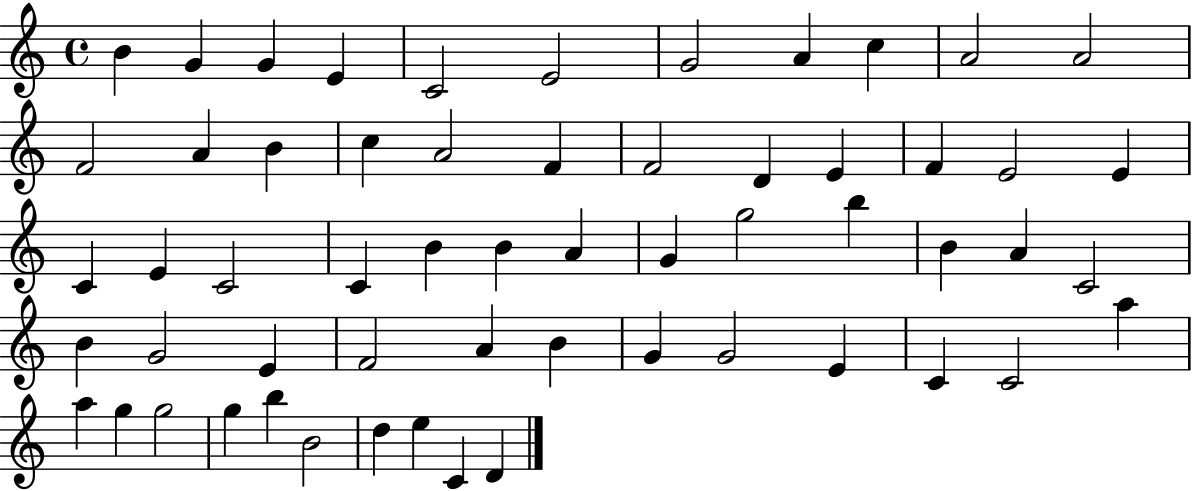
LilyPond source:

{
  \clef treble
  \time 4/4
  \defaultTimeSignature
  \key c \major
  b'4 g'4 g'4 e'4 | c'2 e'2 | g'2 a'4 c''4 | a'2 a'2 | \break f'2 a'4 b'4 | c''4 a'2 f'4 | f'2 d'4 e'4 | f'4 e'2 e'4 | \break c'4 e'4 c'2 | c'4 b'4 b'4 a'4 | g'4 g''2 b''4 | b'4 a'4 c'2 | \break b'4 g'2 e'4 | f'2 a'4 b'4 | g'4 g'2 e'4 | c'4 c'2 a''4 | \break a''4 g''4 g''2 | g''4 b''4 b'2 | d''4 e''4 c'4 d'4 | \bar "|."
}